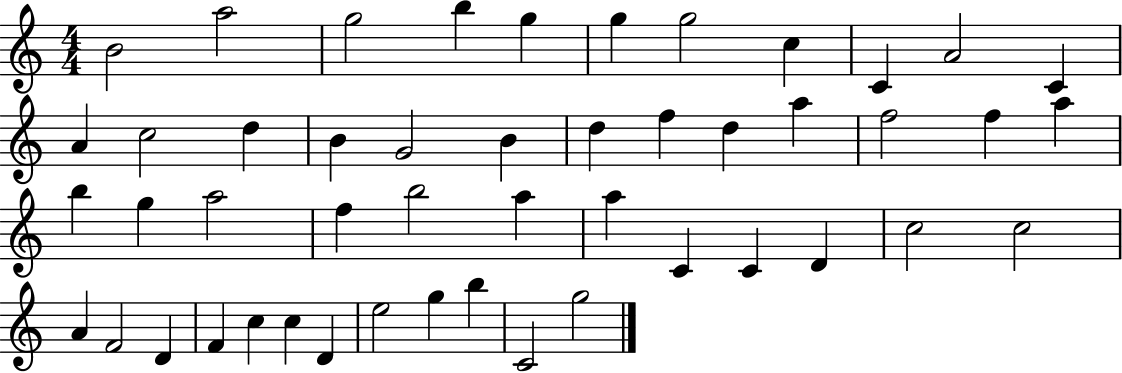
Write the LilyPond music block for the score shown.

{
  \clef treble
  \numericTimeSignature
  \time 4/4
  \key c \major
  b'2 a''2 | g''2 b''4 g''4 | g''4 g''2 c''4 | c'4 a'2 c'4 | \break a'4 c''2 d''4 | b'4 g'2 b'4 | d''4 f''4 d''4 a''4 | f''2 f''4 a''4 | \break b''4 g''4 a''2 | f''4 b''2 a''4 | a''4 c'4 c'4 d'4 | c''2 c''2 | \break a'4 f'2 d'4 | f'4 c''4 c''4 d'4 | e''2 g''4 b''4 | c'2 g''2 | \break \bar "|."
}